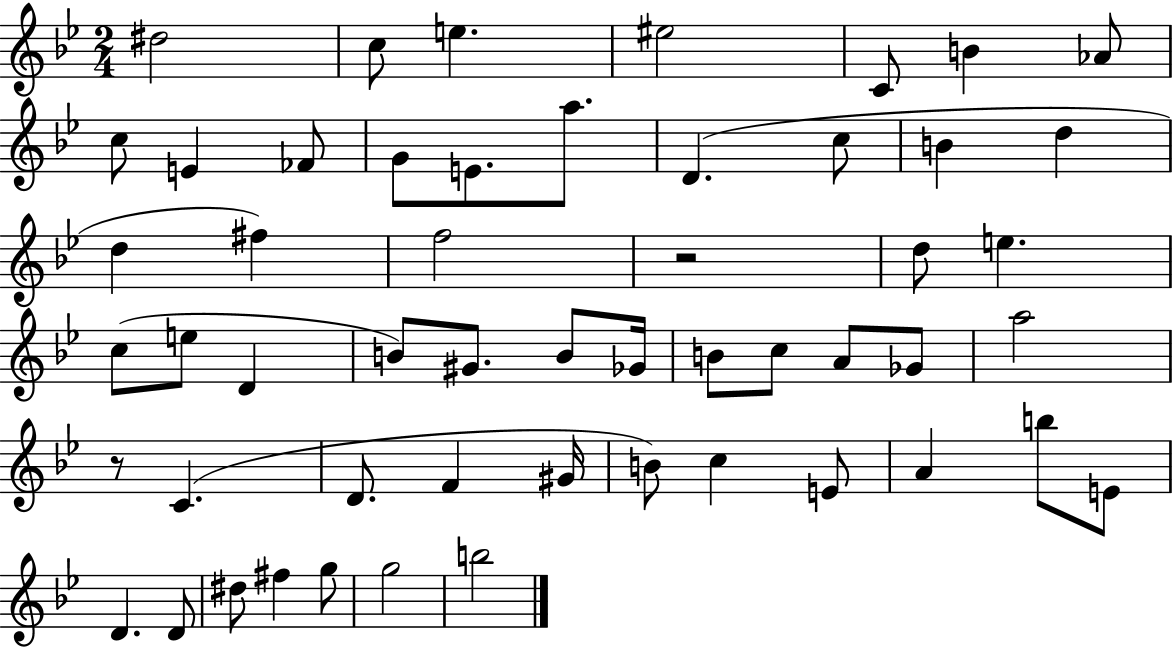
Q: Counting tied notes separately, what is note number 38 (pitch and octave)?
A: G#4